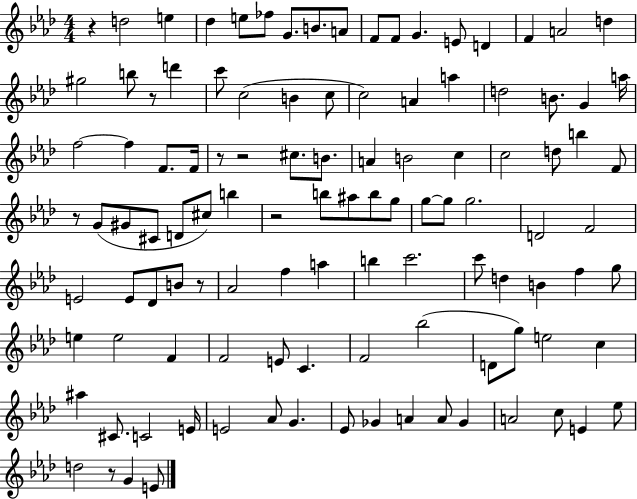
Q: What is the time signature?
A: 4/4